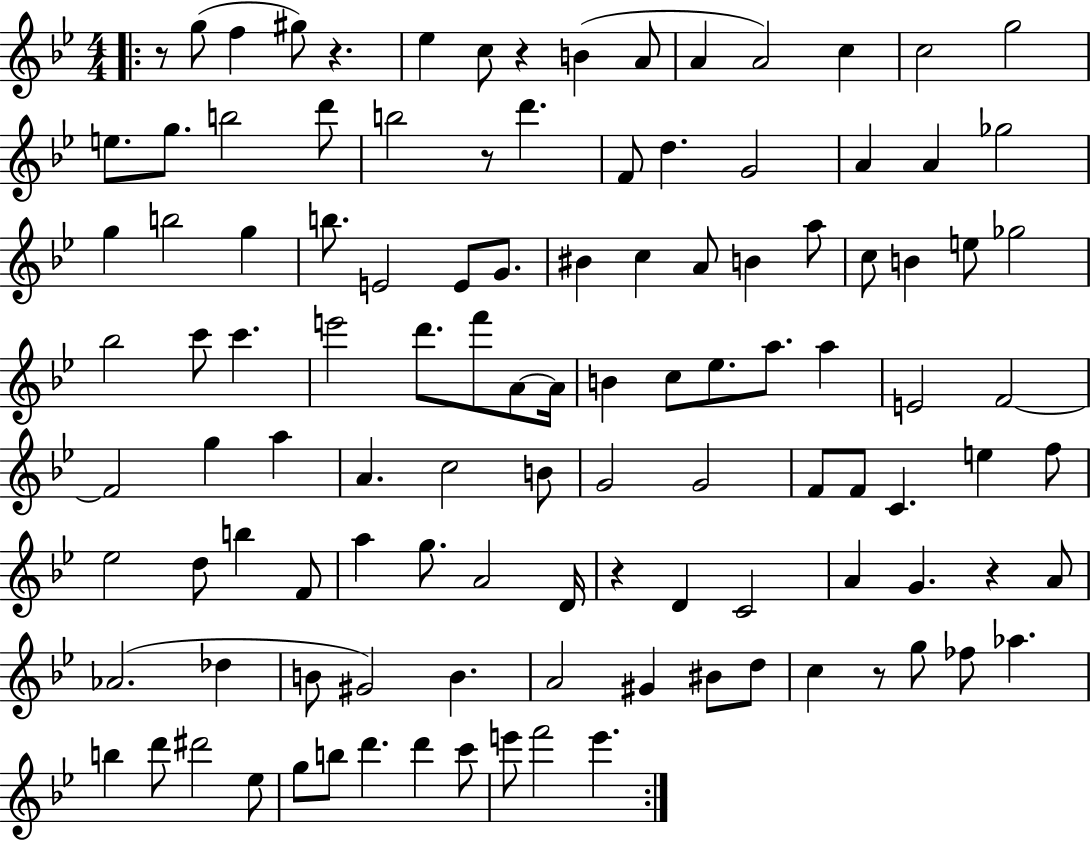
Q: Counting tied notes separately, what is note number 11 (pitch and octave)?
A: C5